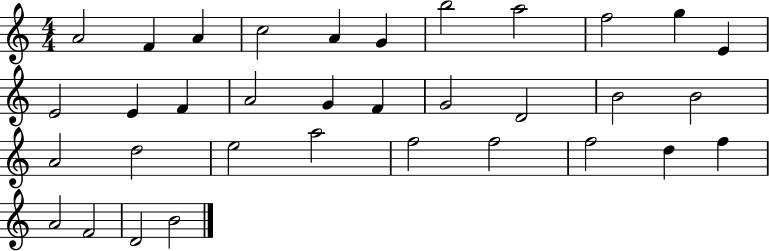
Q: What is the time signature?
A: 4/4